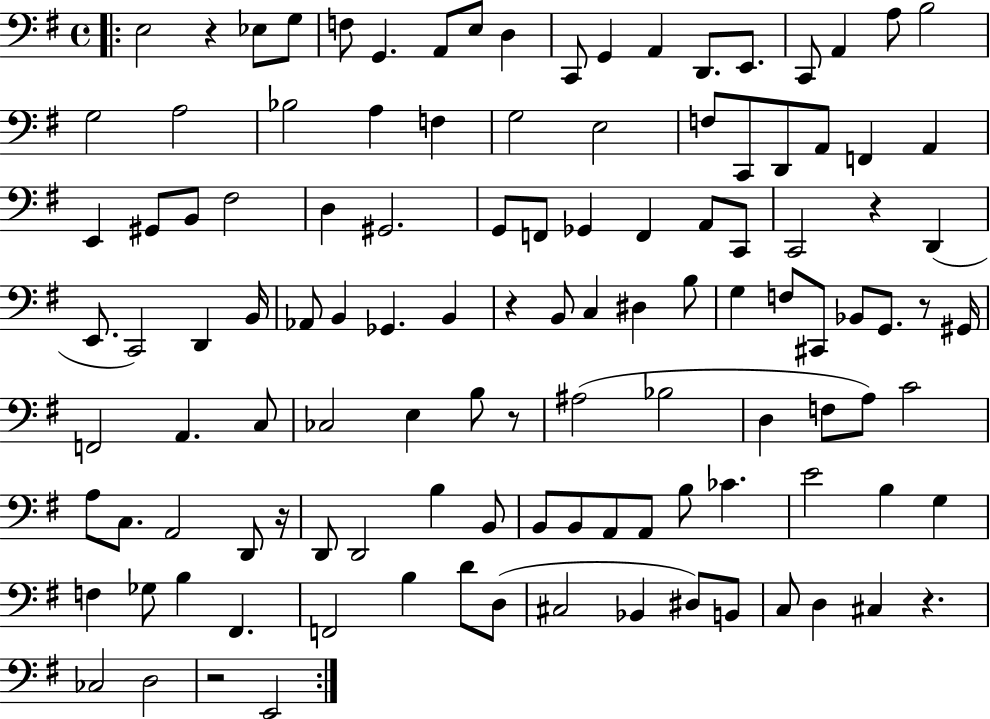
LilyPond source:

{
  \clef bass
  \time 4/4
  \defaultTimeSignature
  \key g \major
  \repeat volta 2 { \bar ".|:" e2 r4 ees8 g8 | f8 g,4. a,8 e8 d4 | c,8 g,4 a,4 d,8. e,8. | c,8 a,4 a8 b2 | \break g2 a2 | bes2 a4 f4 | g2 e2 | f8 c,8 d,8 a,8 f,4 a,4 | \break e,4 gis,8 b,8 fis2 | d4 gis,2. | g,8 f,8 ges,4 f,4 a,8 c,8 | c,2 r4 d,4( | \break e,8. c,2) d,4 b,16 | aes,8 b,4 ges,4. b,4 | r4 b,8 c4 dis4 b8 | g4 f8 cis,8 bes,8 g,8. r8 gis,16 | \break f,2 a,4. c8 | ces2 e4 b8 r8 | ais2( bes2 | d4 f8 a8) c'2 | \break a8 c8. a,2 d,8 r16 | d,8 d,2 b4 b,8 | b,8 b,8 a,8 a,8 b8 ces'4. | e'2 b4 g4 | \break f4 ges8 b4 fis,4. | f,2 b4 d'8 d8( | cis2 bes,4 dis8) b,8 | c8 d4 cis4 r4. | \break ces2 d2 | r2 e,2 | }
}